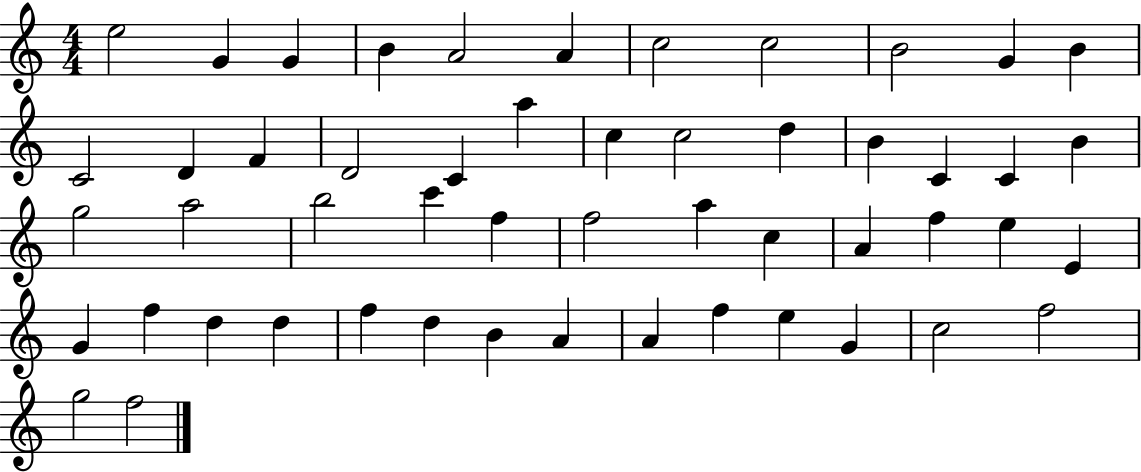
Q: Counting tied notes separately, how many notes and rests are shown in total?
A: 52